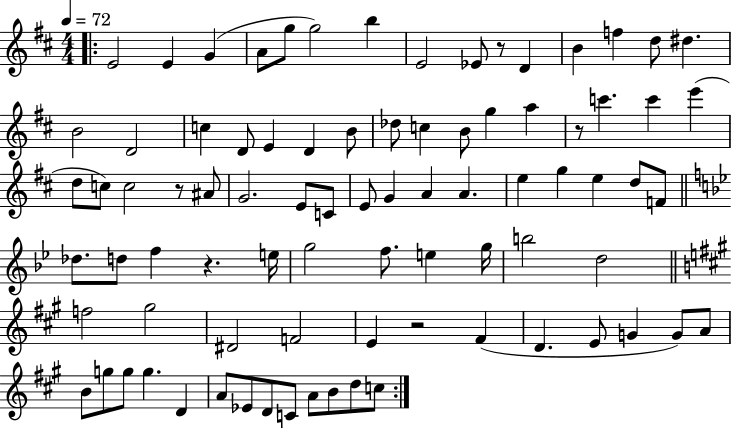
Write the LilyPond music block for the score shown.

{
  \clef treble
  \numericTimeSignature
  \time 4/4
  \key d \major
  \tempo 4 = 72
  \repeat volta 2 { \bar ".|:" e'2 e'4 g'4( | a'8 g''8 g''2) b''4 | e'2 ees'8 r8 d'4 | b'4 f''4 d''8 dis''4. | \break b'2 d'2 | c''4 d'8 e'4 d'4 b'8 | des''8 c''4 b'8 g''4 a''4 | r8 c'''4. c'''4 e'''4( | \break d''8 c''8) c''2 r8 ais'8 | g'2. e'8 c'8 | e'8 g'4 a'4 a'4. | e''4 g''4 e''4 d''8 f'8 | \break \bar "||" \break \key bes \major des''8. d''8 f''4 r4. e''16 | g''2 f''8. e''4 g''16 | b''2 d''2 | \bar "||" \break \key a \major f''2 gis''2 | dis'2 f'2 | e'4 r2 fis'4( | d'4. e'8 g'4 g'8) a'8 | \break b'8 g''8 g''8 g''4. d'4 | a'8 ees'8 d'8 c'8 a'8 b'8 d''8 c''8 | }
}